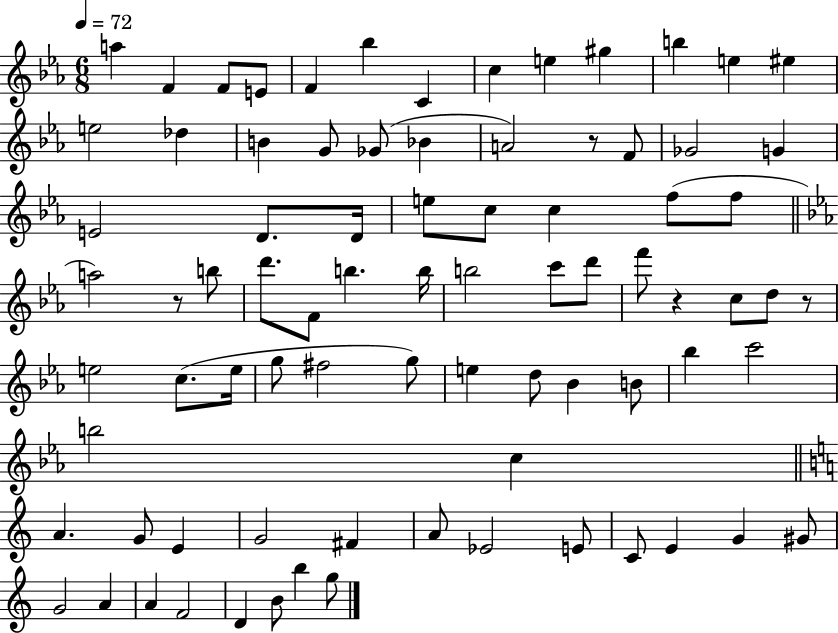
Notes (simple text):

A5/q F4/q F4/e E4/e F4/q Bb5/q C4/q C5/q E5/q G#5/q B5/q E5/q E#5/q E5/h Db5/q B4/q G4/e Gb4/e Bb4/q A4/h R/e F4/e Gb4/h G4/q E4/h D4/e. D4/s E5/e C5/e C5/q F5/e F5/e A5/h R/e B5/e D6/e. F4/e B5/q. B5/s B5/h C6/e D6/e F6/e R/q C5/e D5/e R/e E5/h C5/e. E5/s G5/e F#5/h G5/e E5/q D5/e Bb4/q B4/e Bb5/q C6/h B5/h C5/q A4/q. G4/e E4/q G4/h F#4/q A4/e Eb4/h E4/e C4/e E4/q G4/q G#4/e G4/h A4/q A4/q F4/h D4/q B4/e B5/q G5/e